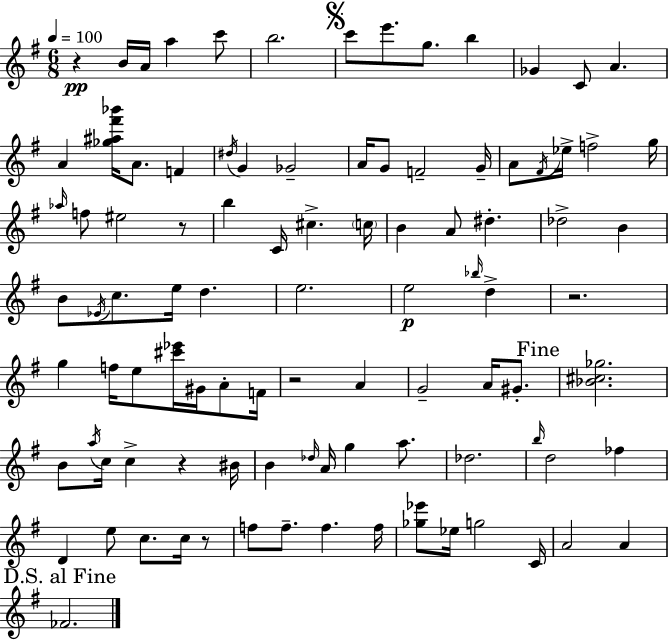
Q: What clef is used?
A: treble